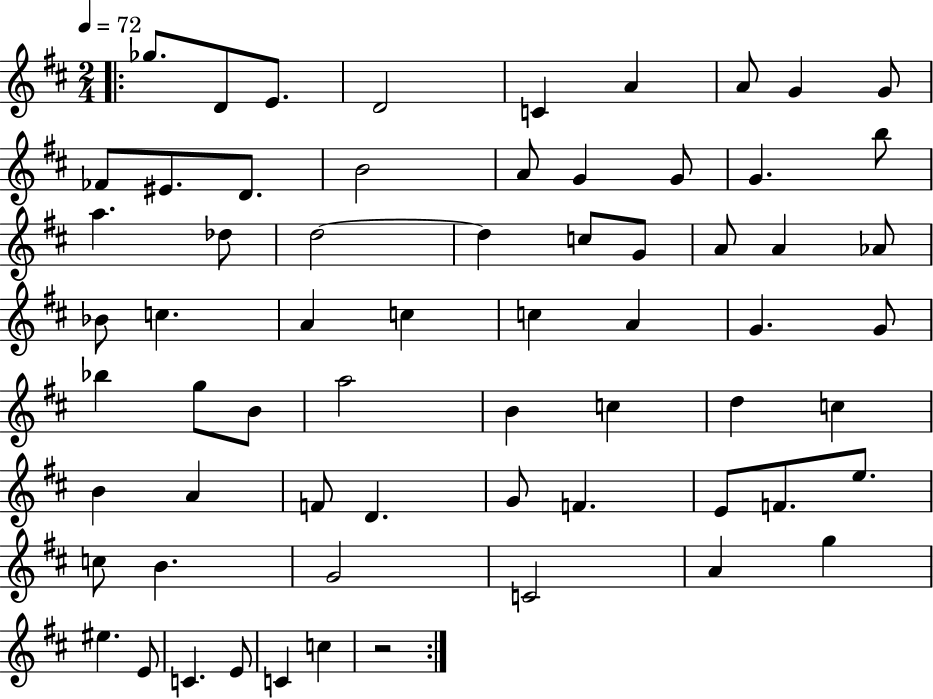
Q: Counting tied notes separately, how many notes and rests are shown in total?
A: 65